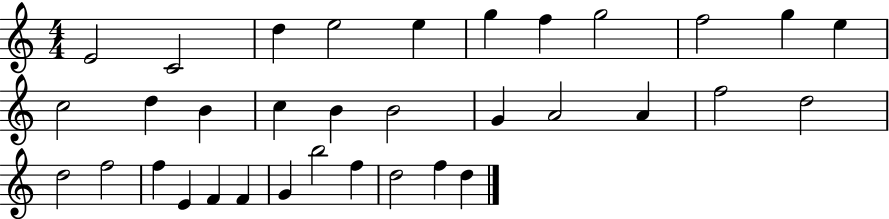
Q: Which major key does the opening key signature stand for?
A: C major